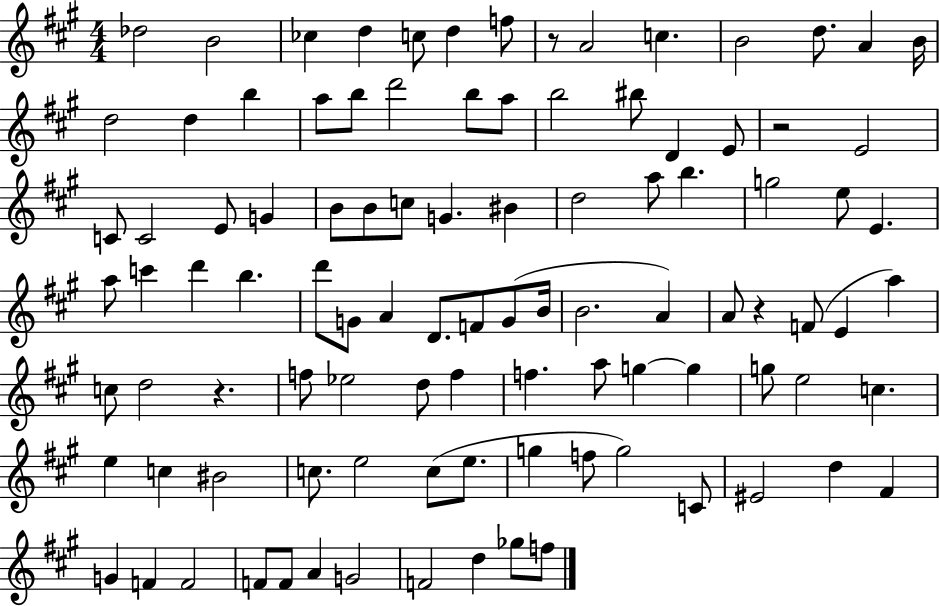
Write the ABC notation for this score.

X:1
T:
M:4/4
L:1/8
K:A
_d4 B4 | _c2 d2 =c d2 =f | z A4 =c3 | B4 d3/2 A2 B/2 |
d4 d2 b2 | a b d'4 b a | b4 ^b D2 E | z4 E4 |
=C =C4 E =G2 | B B =c =G3 ^B2 | d4 a b3 | =g4 e E3 |
a =c'2 d'2 b3 | d' =G A2 D3/2 =F (=G B/2 | B6 A2) | A z2 (=F E2 a2) |
=c d4 z3 | =f _e4 d =f2 | =f3 a =g2- =g2 | =g e4 =c3 |
e2 =c2 ^B4 | =c3/2 e4 (=c e3/2 | =g2 =f =g4) =C | ^E4 d2 F2 |
=G2 =F2 =F4 | =F =F A2 =G4 | =F4 d2 _g =f |]